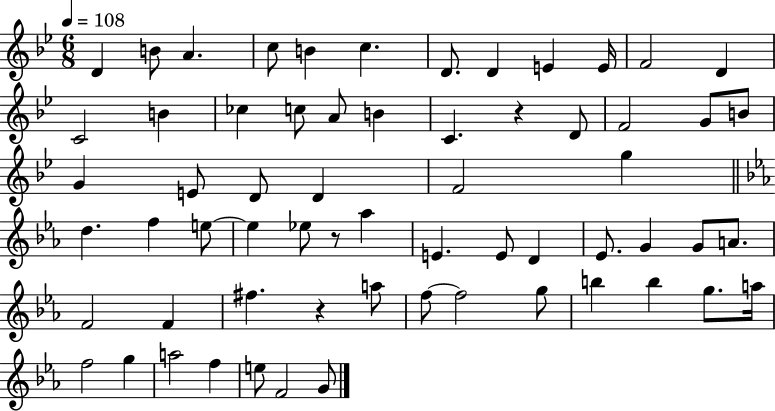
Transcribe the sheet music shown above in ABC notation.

X:1
T:
M:6/8
L:1/8
Q:1/4=108
K:Bb
D2 =B A3 | c =B2 c3 | D3/2 D2 =E2 =E/2 | F4 D2 |
C4 =B2 | _c2 =c A =B2 | C3 z2 D | F4 G =B |
G2 =E D D2 | F4 g2 ||
K:Eb
d3 f2 =e- | =e2 _e z a2 | =E3 =E D2 | E3/2 G2 G =A3/2 |
F4 F2 | ^f3 z2 =a | f- f4 g | =b2 =b2 g3/2 =a/2 |
f4 g2 | =a4 f2 | =e F4 G |]